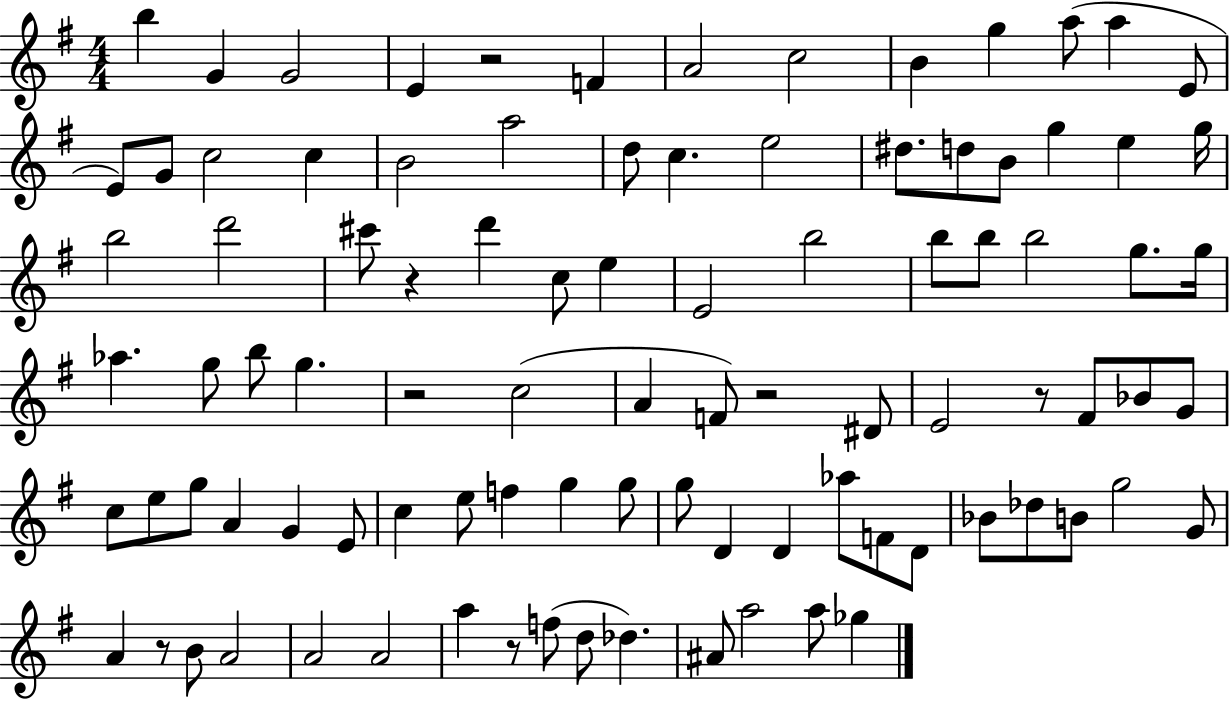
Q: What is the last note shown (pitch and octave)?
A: Gb5